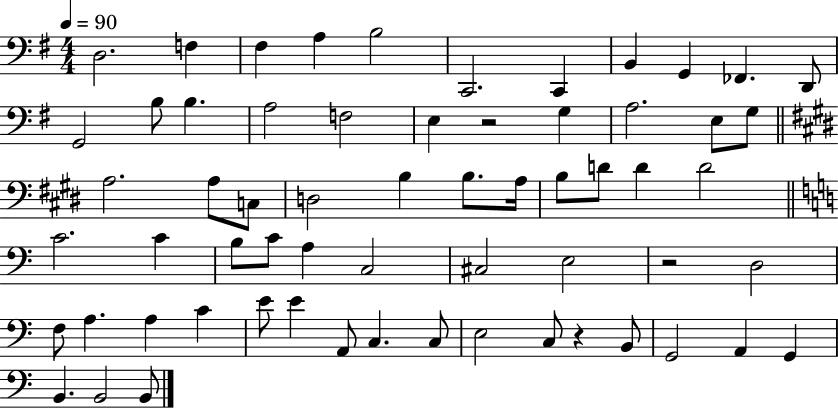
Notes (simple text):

D3/h. F3/q F#3/q A3/q B3/h C2/h. C2/q B2/q G2/q Fb2/q. D2/e G2/h B3/e B3/q. A3/h F3/h E3/q R/h G3/q A3/h. E3/e G3/e A3/h. A3/e C3/e D3/h B3/q B3/e. A3/s B3/e D4/e D4/q D4/h C4/h. C4/q B3/e C4/e A3/q C3/h C#3/h E3/h R/h D3/h F3/e A3/q. A3/q C4/q E4/e E4/q A2/e C3/q. C3/e E3/h C3/e R/q B2/e G2/h A2/q G2/q B2/q. B2/h B2/e